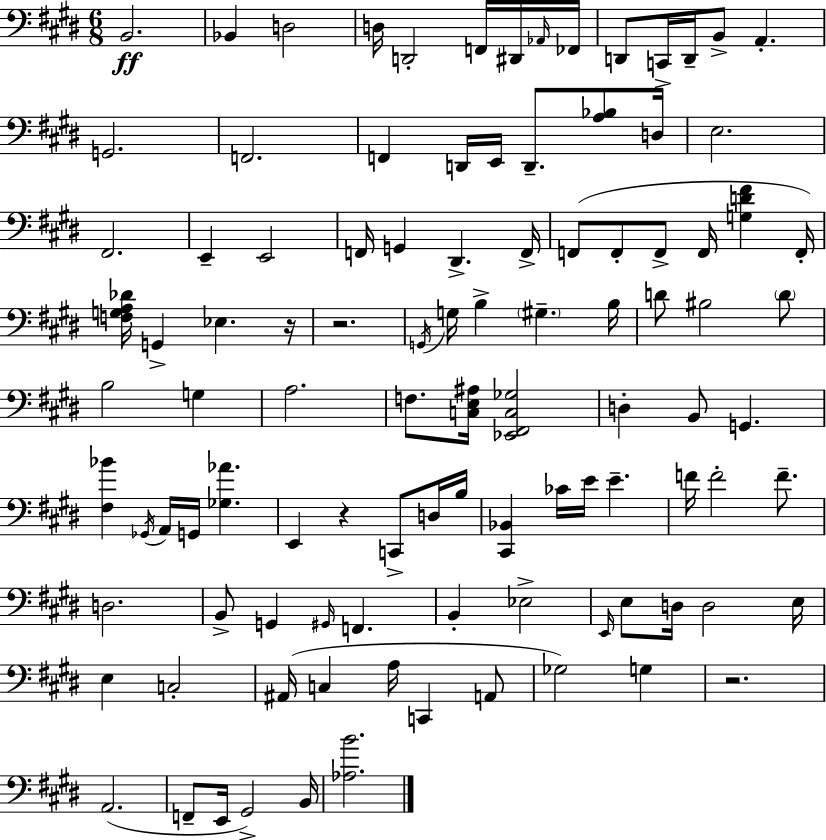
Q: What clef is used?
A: bass